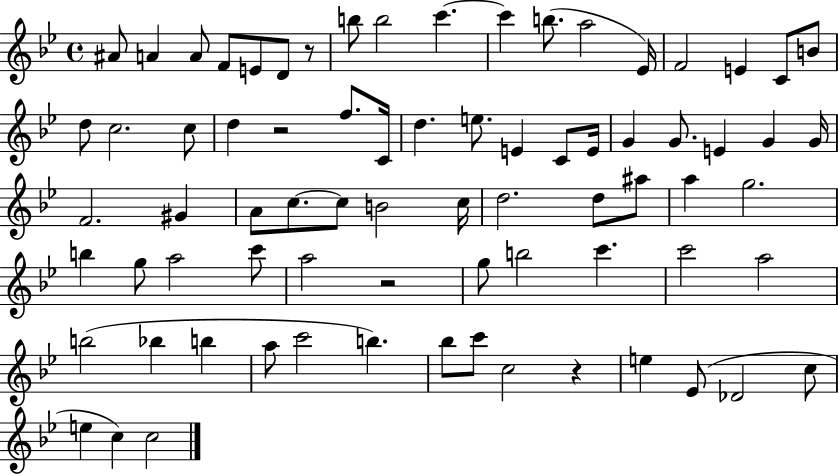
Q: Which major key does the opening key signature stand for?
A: Bb major